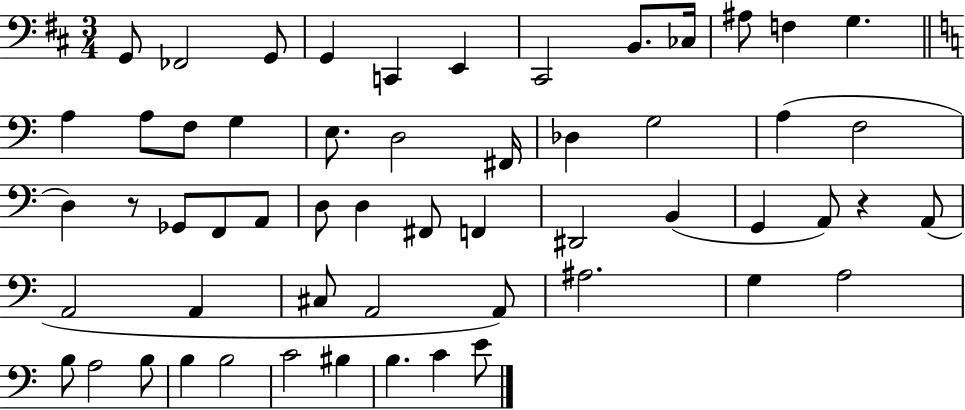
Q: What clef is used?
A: bass